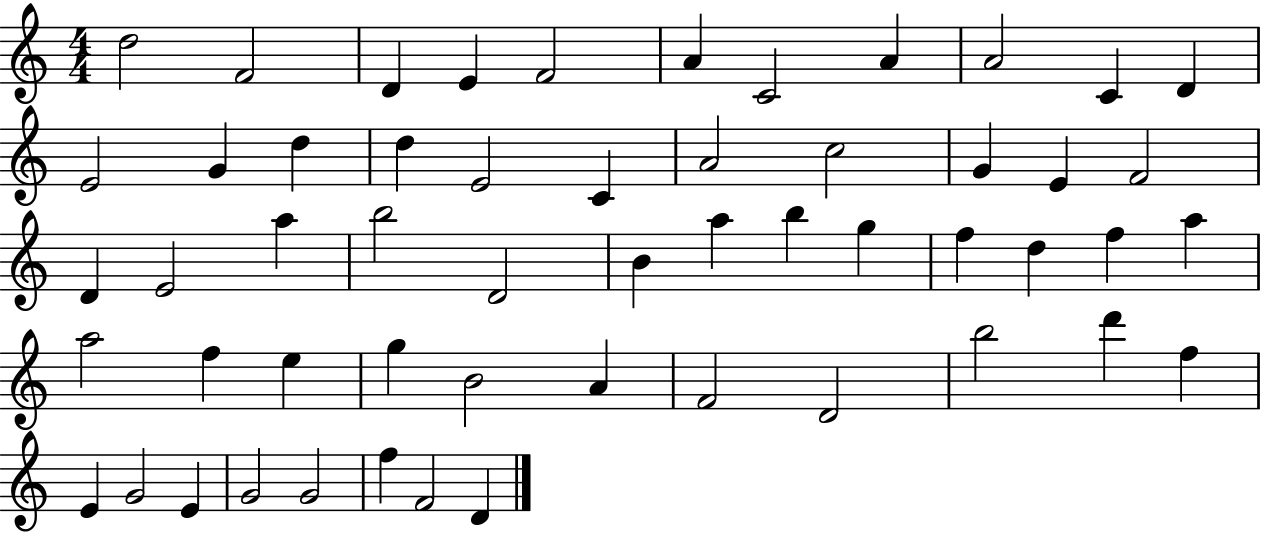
{
  \clef treble
  \numericTimeSignature
  \time 4/4
  \key c \major
  d''2 f'2 | d'4 e'4 f'2 | a'4 c'2 a'4 | a'2 c'4 d'4 | \break e'2 g'4 d''4 | d''4 e'2 c'4 | a'2 c''2 | g'4 e'4 f'2 | \break d'4 e'2 a''4 | b''2 d'2 | b'4 a''4 b''4 g''4 | f''4 d''4 f''4 a''4 | \break a''2 f''4 e''4 | g''4 b'2 a'4 | f'2 d'2 | b''2 d'''4 f''4 | \break e'4 g'2 e'4 | g'2 g'2 | f''4 f'2 d'4 | \bar "|."
}